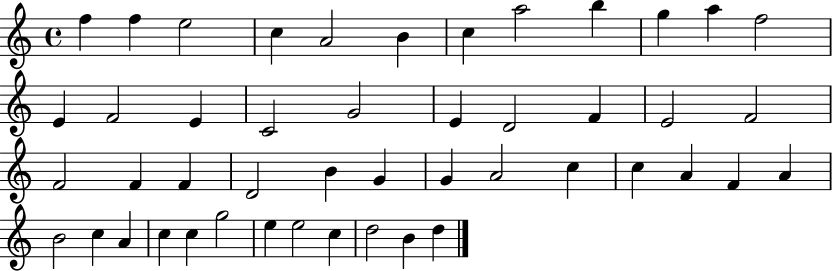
F5/q F5/q E5/h C5/q A4/h B4/q C5/q A5/h B5/q G5/q A5/q F5/h E4/q F4/h E4/q C4/h G4/h E4/q D4/h F4/q E4/h F4/h F4/h F4/q F4/q D4/h B4/q G4/q G4/q A4/h C5/q C5/q A4/q F4/q A4/q B4/h C5/q A4/q C5/q C5/q G5/h E5/q E5/h C5/q D5/h B4/q D5/q